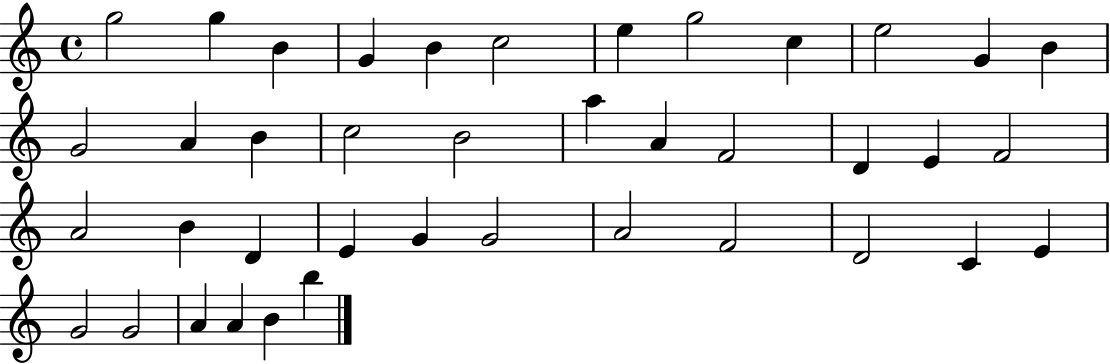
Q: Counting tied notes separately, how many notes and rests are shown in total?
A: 40